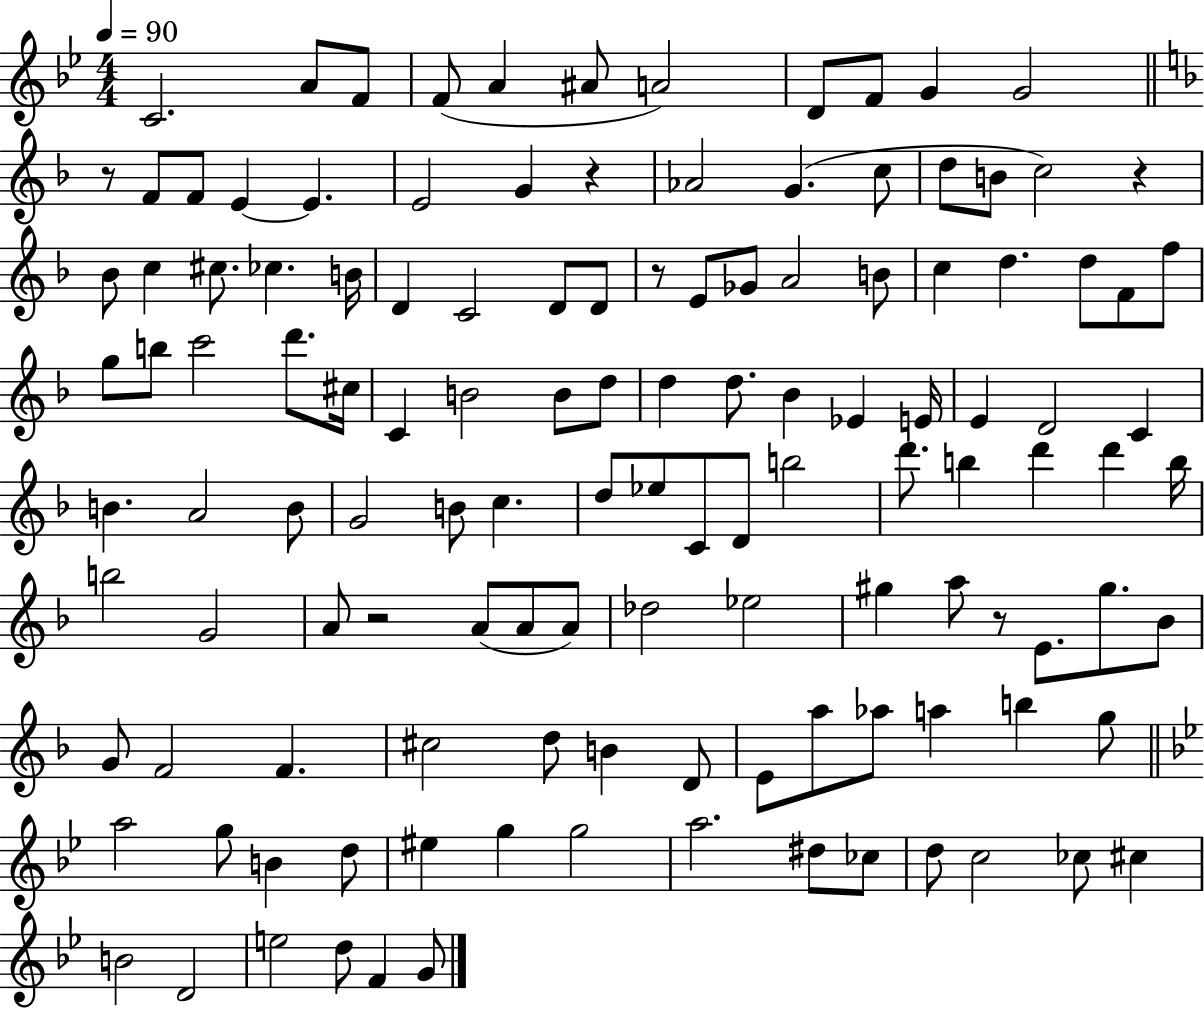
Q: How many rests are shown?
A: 6